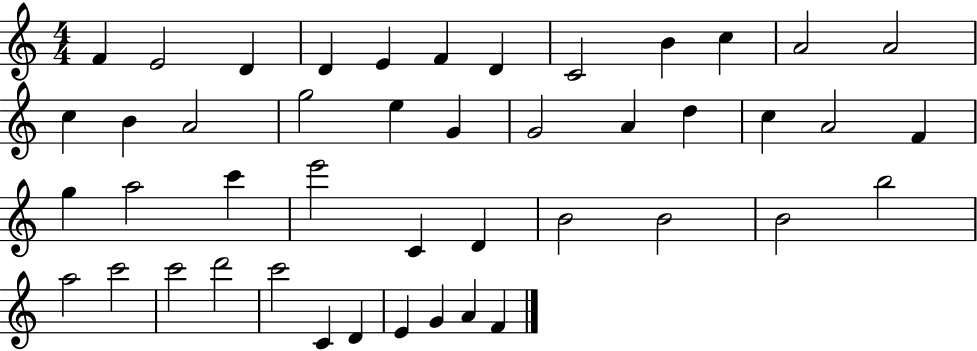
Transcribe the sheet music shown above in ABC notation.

X:1
T:
M:4/4
L:1/8
K:C
F2 E4 D2 | D2 E2 F2 D2 | C4 B2 c2 | A4 A4 |
c2 B2 A4 | g4 e2 G2 | G4 A2 d2 | c2 A4 F2 |
g2 a4 c'2 | e'4 C2 D2 | B4 B4 | B4 b4 |
a4 c'4 | c'4 d'4 | c'4 C2 D2 | E2 G2 A2 F2 |]